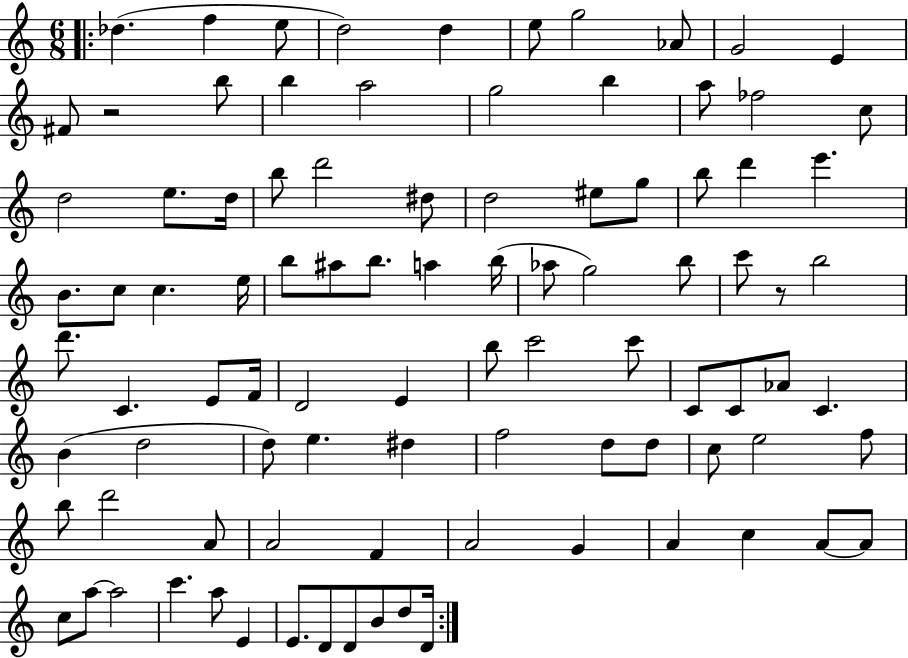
X:1
T:
M:6/8
L:1/8
K:C
|: (_d3 f2 e | d4) d2 | e g4 _A | G4 E2 |
^F z4 b | b2 a4 | g4 b2 | a _f4 c |
d4 e3/2 d/2 | b d'4 ^d | d4 ^e g | b d'2 e'3 |
B3/2 c c3 e/2 | b ^a b3/2 =a2 (b/2 | _a g4) b | c' z b4 |
d'3/2 C3 E F/2 | D4 E2 | b c'4 c' | C C _A C3 |
(B2 d4 | d) e3 ^d2 | f4 d d | c e4 f |
b d'4 A | A4 F2 | A4 G2 | A2 c2 A- A |
c a- a4 | c'3 a E2 | E3/2 D D B d D/2 :|